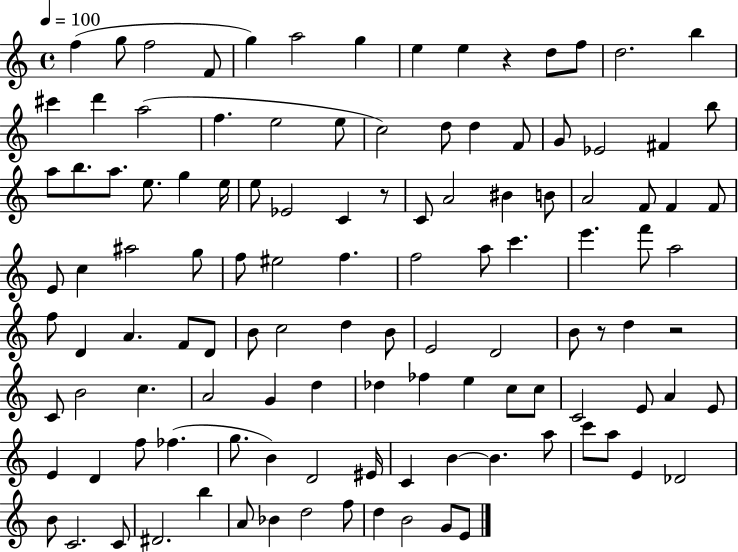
F5/q G5/e F5/h F4/e G5/q A5/h G5/q E5/q E5/q R/q D5/e F5/e D5/h. B5/q C#6/q D6/q A5/h F5/q. E5/h E5/e C5/h D5/e D5/q F4/e G4/e Eb4/h F#4/q B5/e A5/e B5/e. A5/e. E5/e. G5/q E5/s E5/e Eb4/h C4/q R/e C4/e A4/h B#4/q B4/e A4/h F4/e F4/q F4/e E4/e C5/q A#5/h G5/e F5/e E#5/h F5/q. F5/h A5/e C6/q. E6/q. F6/e A5/h F5/e D4/q A4/q. F4/e D4/e B4/e C5/h D5/q B4/e E4/h D4/h B4/e R/e D5/q R/h C4/e B4/h C5/q. A4/h G4/q D5/q Db5/q Fb5/q E5/q C5/e C5/e C4/h E4/e A4/q E4/e E4/q D4/q F5/e Fb5/q. G5/e. B4/q D4/h E#4/s C4/q B4/q B4/q. A5/e C6/e A5/e E4/q Db4/h B4/e C4/h. C4/e D#4/h. B5/q A4/e Bb4/q D5/h F5/e D5/q B4/h G4/e E4/e